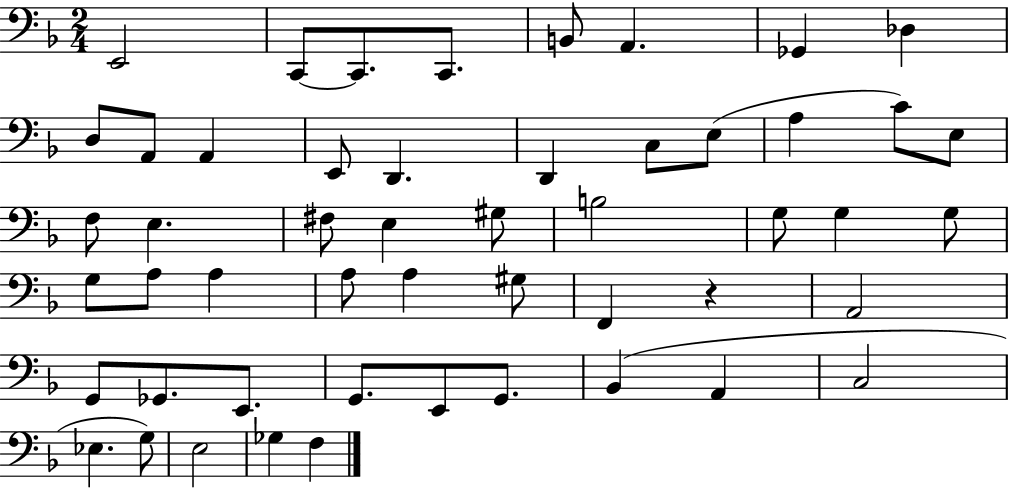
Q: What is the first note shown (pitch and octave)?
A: E2